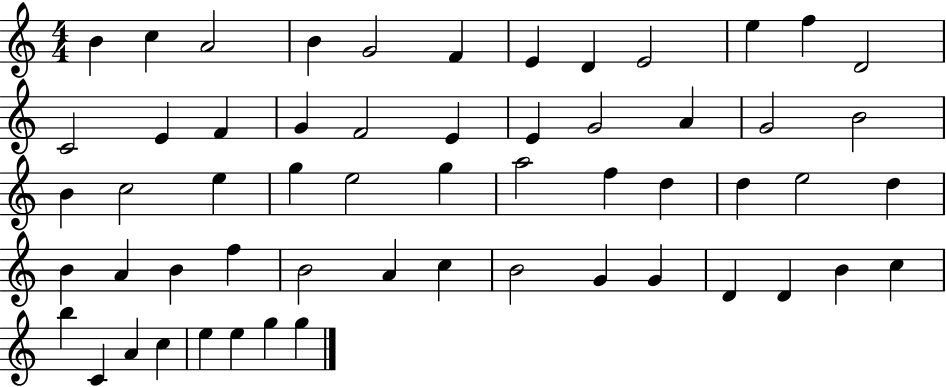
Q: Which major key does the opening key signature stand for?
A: C major